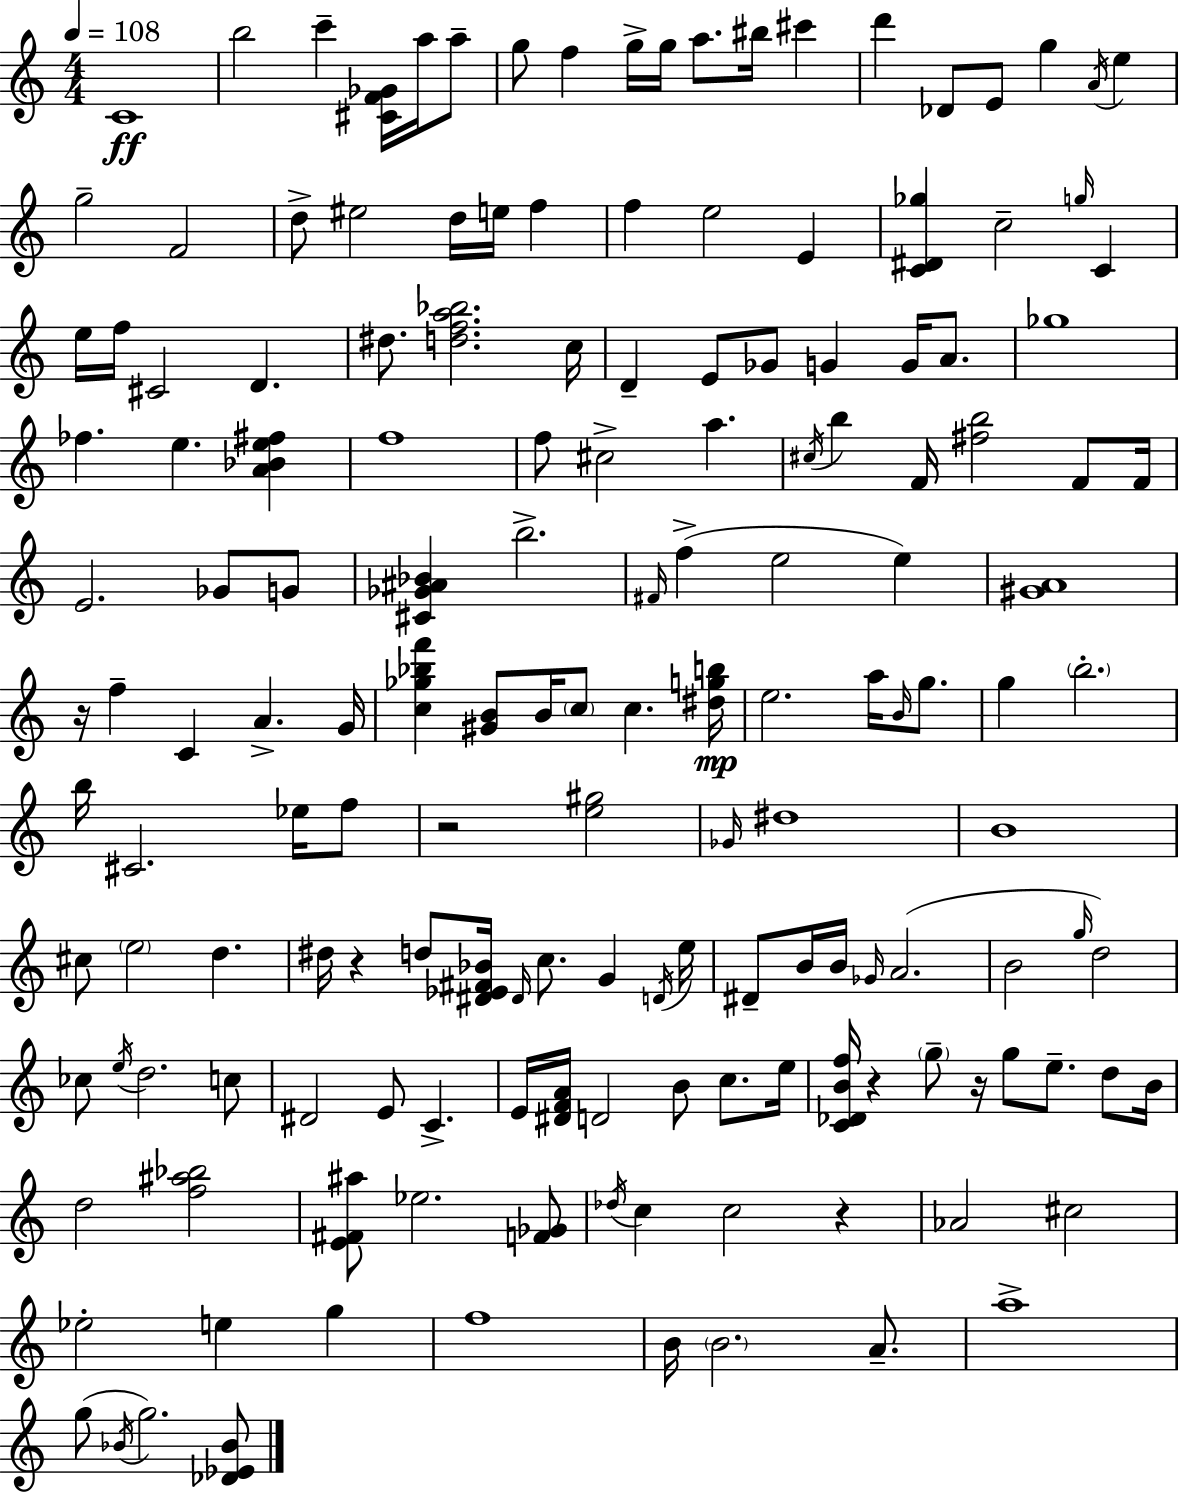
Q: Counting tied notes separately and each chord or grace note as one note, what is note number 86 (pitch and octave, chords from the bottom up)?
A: B5